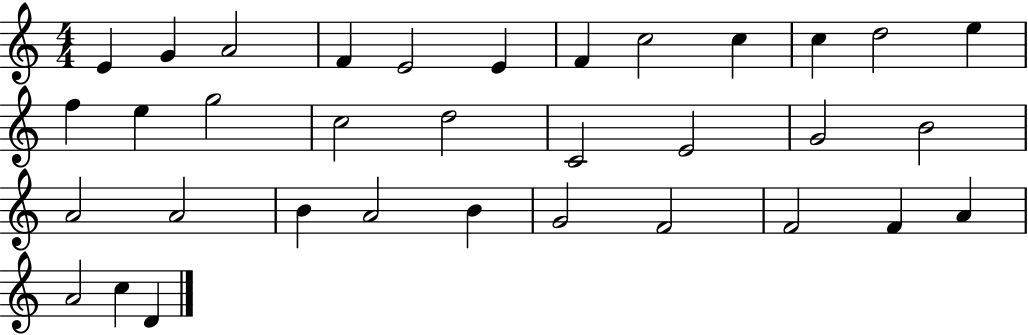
{
  \clef treble
  \numericTimeSignature
  \time 4/4
  \key c \major
  e'4 g'4 a'2 | f'4 e'2 e'4 | f'4 c''2 c''4 | c''4 d''2 e''4 | \break f''4 e''4 g''2 | c''2 d''2 | c'2 e'2 | g'2 b'2 | \break a'2 a'2 | b'4 a'2 b'4 | g'2 f'2 | f'2 f'4 a'4 | \break a'2 c''4 d'4 | \bar "|."
}